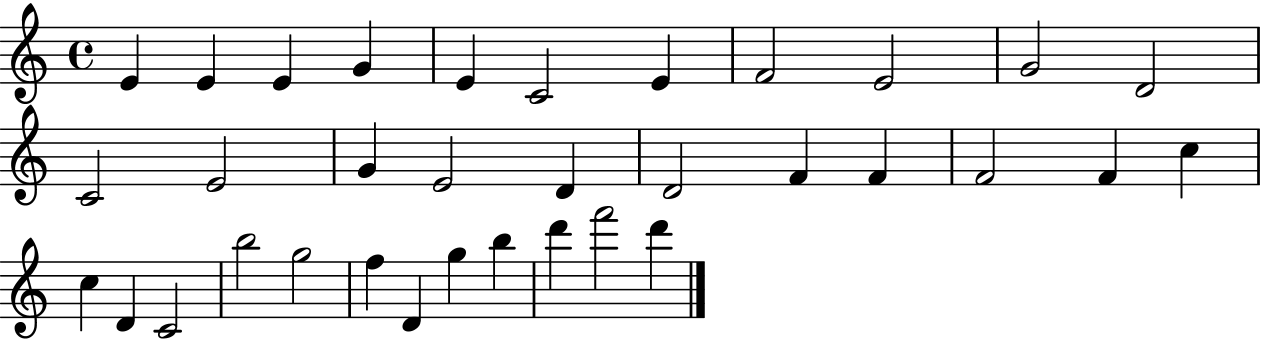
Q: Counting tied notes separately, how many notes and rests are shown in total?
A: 34